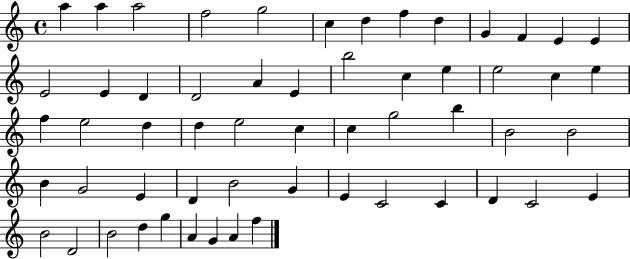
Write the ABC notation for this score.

X:1
T:
M:C
L:1/8
K:C
a2 a2 a4 | f4 g4 | c2 d2 f2 d2 | G2 F2 E2 E2 |
E4 E2 D2 | D4 A2 E2 | b4 c2 e2 | e4 c2 e2 |
f2 e4 d2 | d2 e4 c2 | c2 g4 b2 | B4 B4 |
B2 G4 E2 | D2 B4 G2 | E2 C4 C2 | D2 C4 E2 |
B4 D4 | B4 d2 g2 | A2 G2 A2 f2 |]